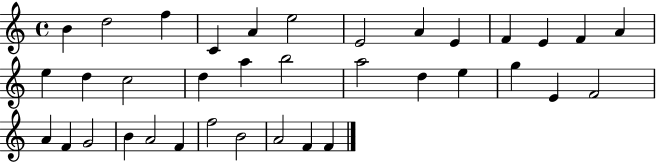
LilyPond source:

{
  \clef treble
  \time 4/4
  \defaultTimeSignature
  \key c \major
  b'4 d''2 f''4 | c'4 a'4 e''2 | e'2 a'4 e'4 | f'4 e'4 f'4 a'4 | \break e''4 d''4 c''2 | d''4 a''4 b''2 | a''2 d''4 e''4 | g''4 e'4 f'2 | \break a'4 f'4 g'2 | b'4 a'2 f'4 | f''2 b'2 | a'2 f'4 f'4 | \break \bar "|."
}